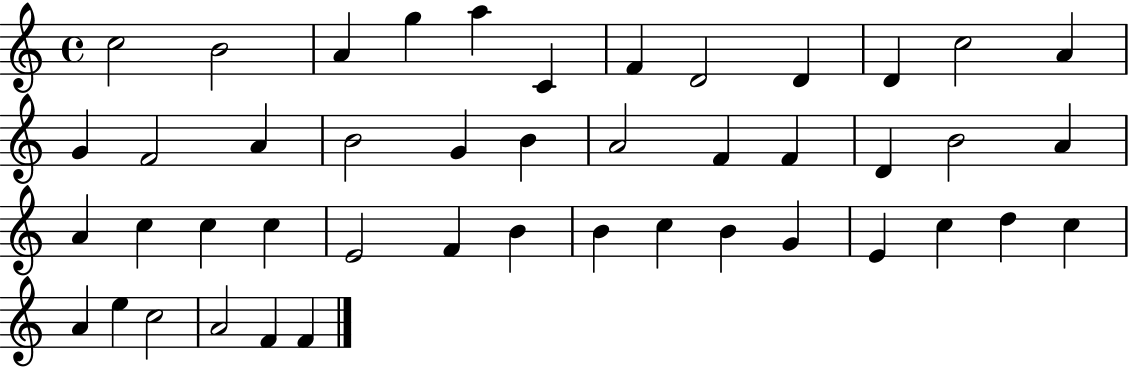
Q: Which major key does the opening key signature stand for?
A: C major